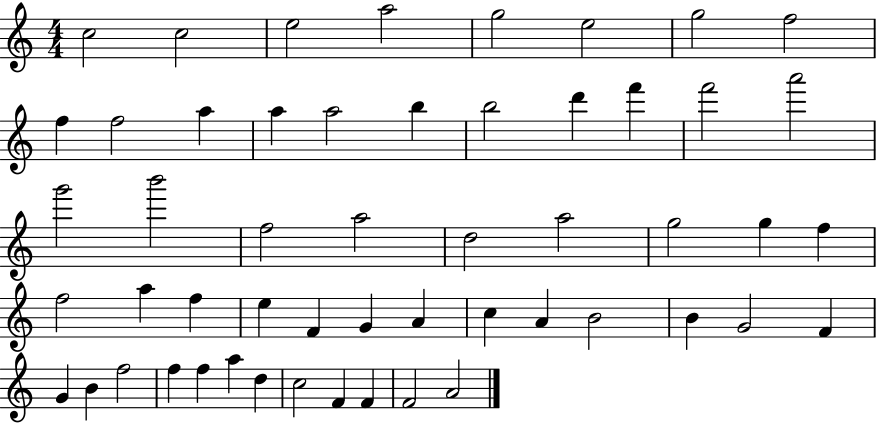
C5/h C5/h E5/h A5/h G5/h E5/h G5/h F5/h F5/q F5/h A5/q A5/q A5/h B5/q B5/h D6/q F6/q F6/h A6/h G6/h B6/h F5/h A5/h D5/h A5/h G5/h G5/q F5/q F5/h A5/q F5/q E5/q F4/q G4/q A4/q C5/q A4/q B4/h B4/q G4/h F4/q G4/q B4/q F5/h F5/q F5/q A5/q D5/q C5/h F4/q F4/q F4/h A4/h